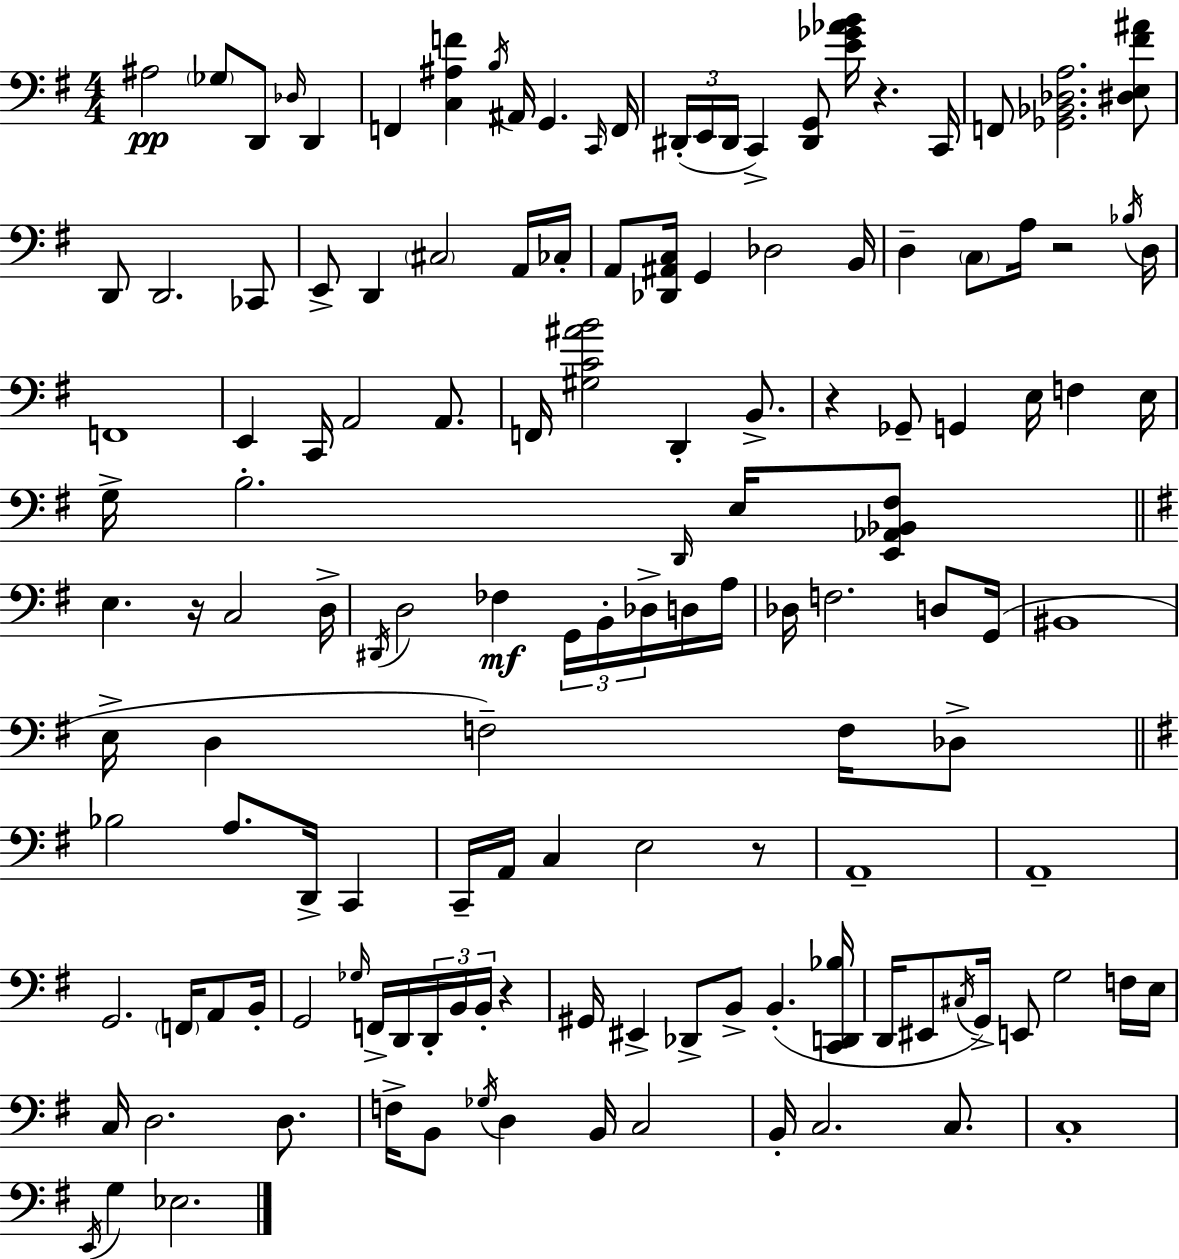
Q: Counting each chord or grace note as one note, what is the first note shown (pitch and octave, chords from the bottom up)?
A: A#3